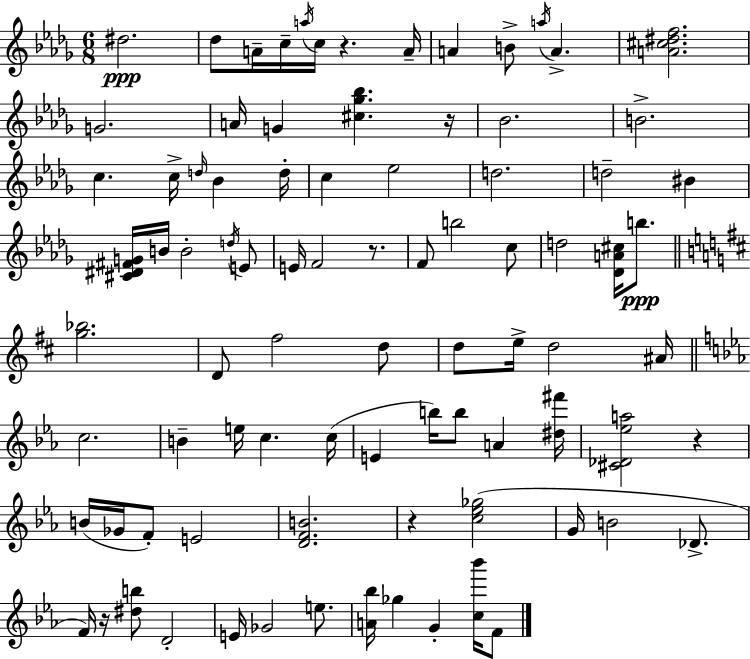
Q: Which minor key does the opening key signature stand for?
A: Bb minor